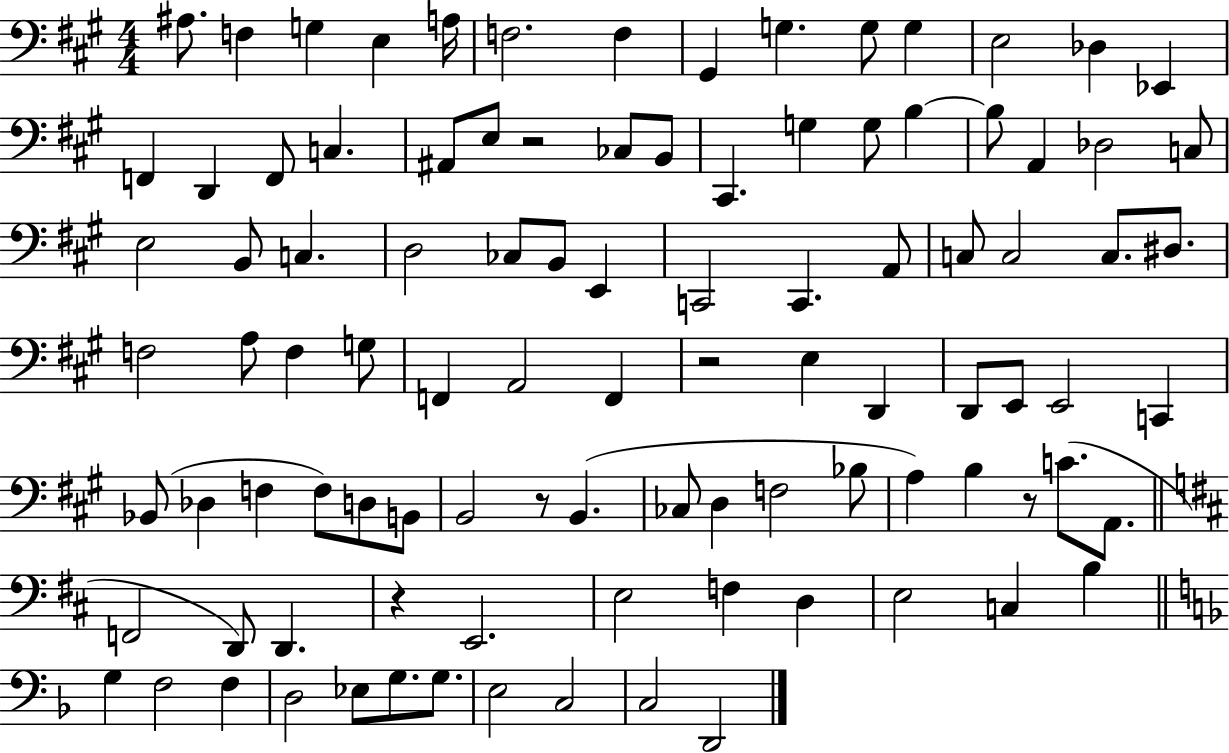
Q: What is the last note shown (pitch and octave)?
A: D2